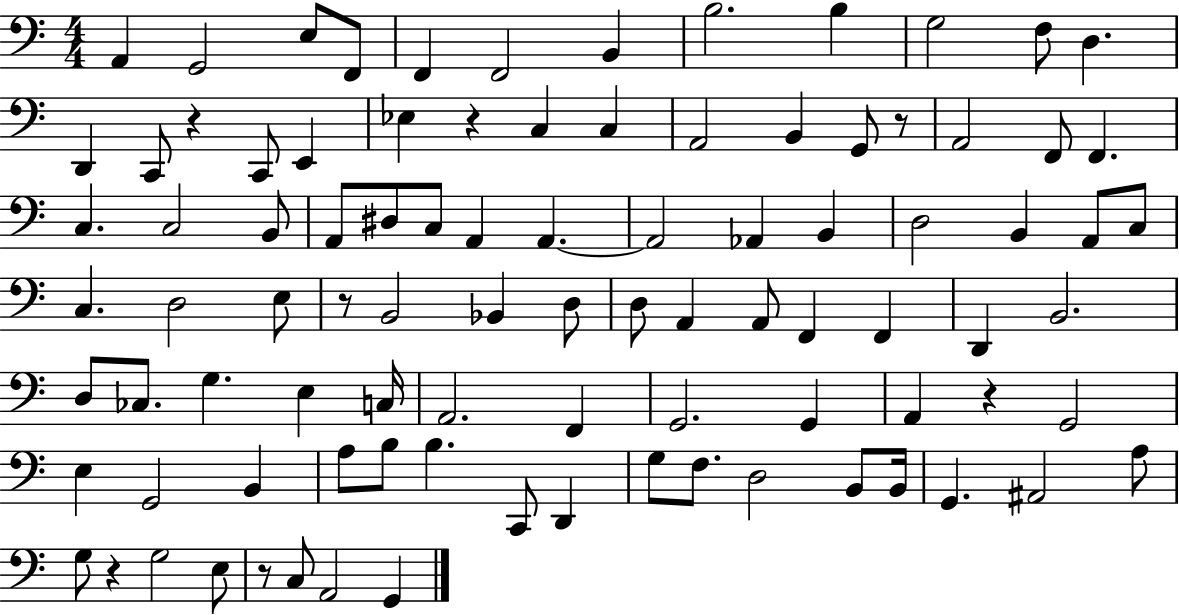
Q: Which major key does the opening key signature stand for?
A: C major